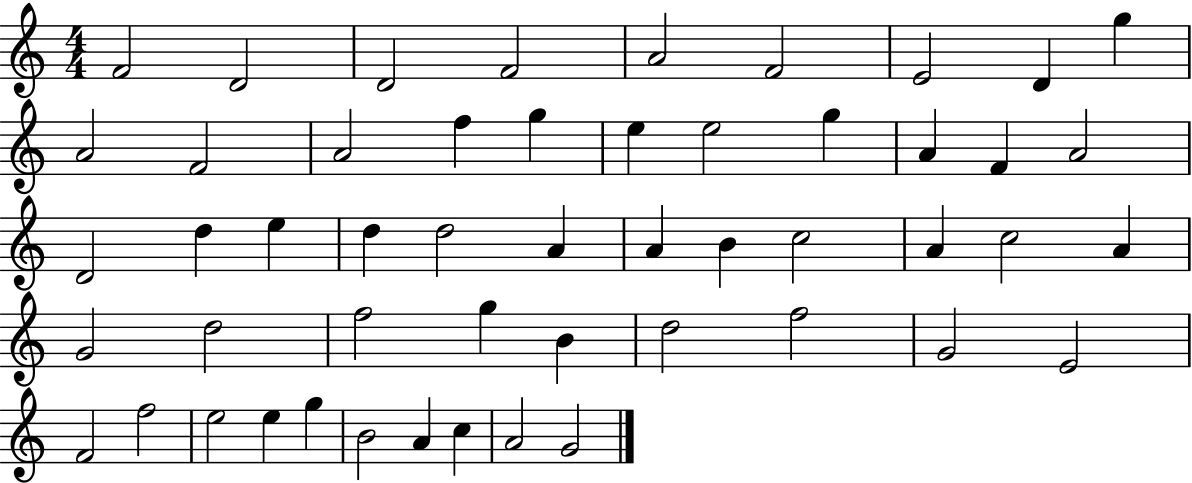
F4/h D4/h D4/h F4/h A4/h F4/h E4/h D4/q G5/q A4/h F4/h A4/h F5/q G5/q E5/q E5/h G5/q A4/q F4/q A4/h D4/h D5/q E5/q D5/q D5/h A4/q A4/q B4/q C5/h A4/q C5/h A4/q G4/h D5/h F5/h G5/q B4/q D5/h F5/h G4/h E4/h F4/h F5/h E5/h E5/q G5/q B4/h A4/q C5/q A4/h G4/h